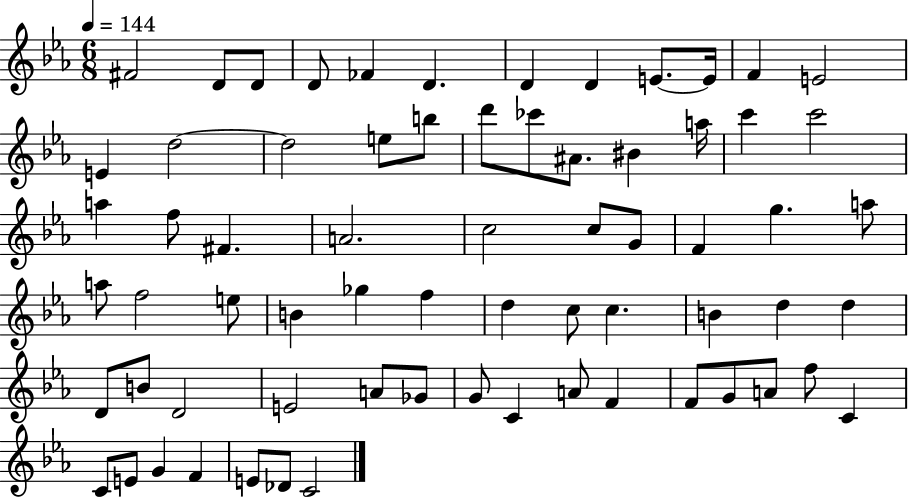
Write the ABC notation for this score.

X:1
T:
M:6/8
L:1/8
Q:1/4=144
K:Eb
^F4 D D | D _F2 D3 | D2 D2 =E3/2- =E/2 | F2 =E4 |
=E2 d4- | d4 =e =b | d' _c' ^A3/2 ^B2 =a/2 | c'2 c'4 |
=a2 f ^F3 | =A6 | c4 c G | F2 g3 =a |
=a f4 =e | =B2 _g2 f2 | d2 c c3 | =B2 d2 d2 |
D =B D4 | =E4 =A _G | G C2 =A F2 | F G =A f C2 |
C =E G2 F2 | =E _D C4 |]